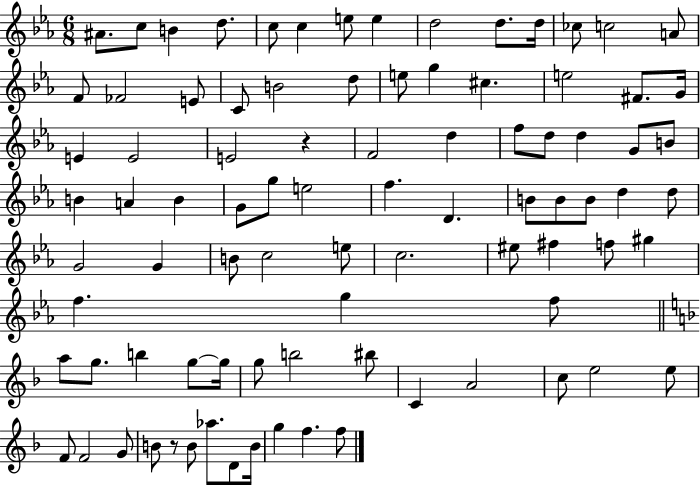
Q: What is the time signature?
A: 6/8